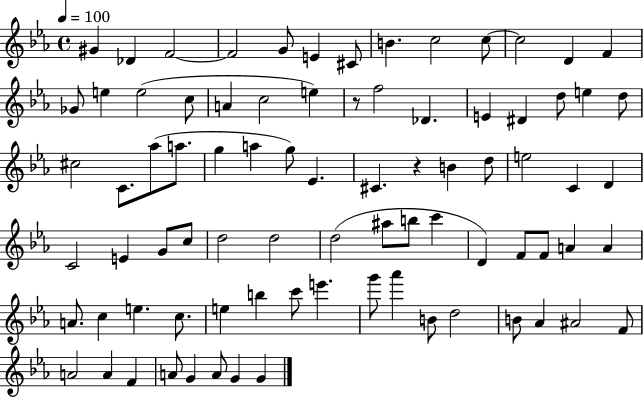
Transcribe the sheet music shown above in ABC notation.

X:1
T:
M:C
L:1/8
Q:1/4=100
K:Eb
^G2 _D2 F4- | F4 G =E2 ^C | =B3 c4 c- | c4 D2 F2 |
_G =e2 (=e4 c | =A2 c4 =e2) | z f4 _D3 | =E2 ^D2 =d =e2 =d |
^c4 =C3/2 (a =a3/2 | g2 =a2 g) E3 | ^C3 z2 =B2 d | =e4 C2 D2 |
C4 =E2 G c | d4 d4 | (d4 ^a =b c'2 | D2) F F =A2 =A2 |
=A3/2 c2 =e3 c3/2 | =e2 =b2 c' =e'3 | g' a'2 =B d4 | =B A2 ^A4 F |
=A4 =A2 F2 | =A G2 =A G2 G2 |]